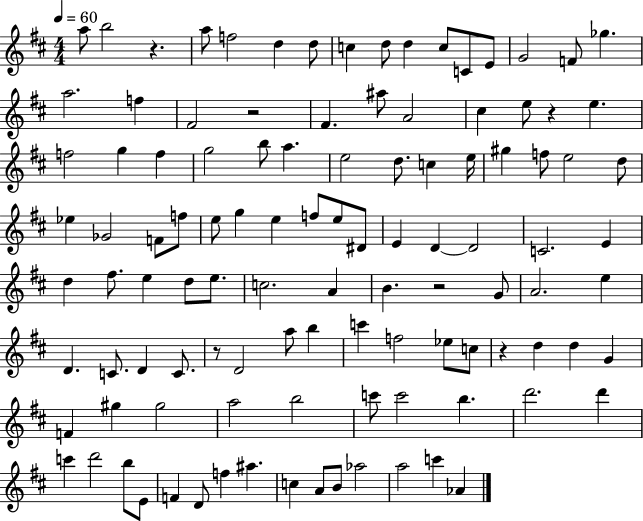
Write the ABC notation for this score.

X:1
T:
M:4/4
L:1/8
Q:1/4=60
K:D
a b4 z3 | a =f4 d2 d | =c2 d d2 =c =C E | G4 =F _g3 |
a6 =f2 | F4 z4 | F3 ^a =A4 | c2 e z2 e3 |
=f4 g2 =f2 | g4 b a3 | e4 d3/2 =c2 e/2 | ^g2 =f e4 d |
_e2 _G4 =F =f | e g2 e2 =f e ^D | E2 D2- D4 | =C6 E2 |
d2 f3/2 e2 d e3/2 | =c6 A2 | B3 z4 G | A6 e2 |
D3 =C3/2 D2 =C3/2 | z D4 a b2 | =c'2 =f4 _e =c | z2 d2 d2 G2 |
=F2 ^g2 ^g4 | a4 b4 | =c' =c'4 b3 | d'6 d'2 |
=c'2 d'4 b E | =F2 D =f2 ^a3 | =c2 A B _a4 | a4 =c'2 _A2 |]